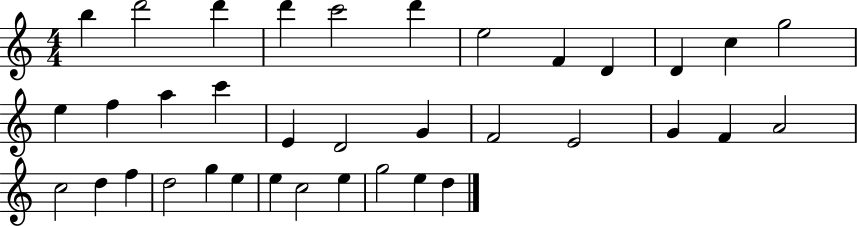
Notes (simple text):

B5/q D6/h D6/q D6/q C6/h D6/q E5/h F4/q D4/q D4/q C5/q G5/h E5/q F5/q A5/q C6/q E4/q D4/h G4/q F4/h E4/h G4/q F4/q A4/h C5/h D5/q F5/q D5/h G5/q E5/q E5/q C5/h E5/q G5/h E5/q D5/q